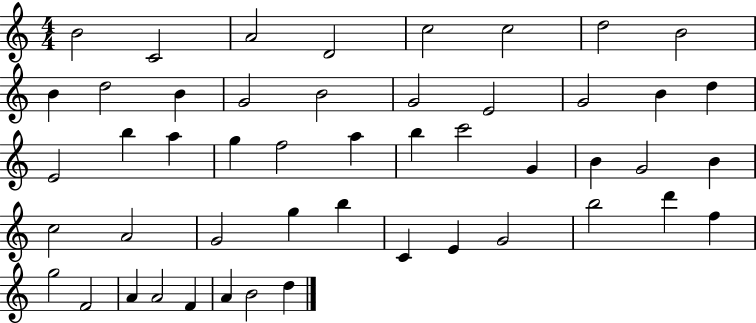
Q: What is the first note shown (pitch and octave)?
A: B4